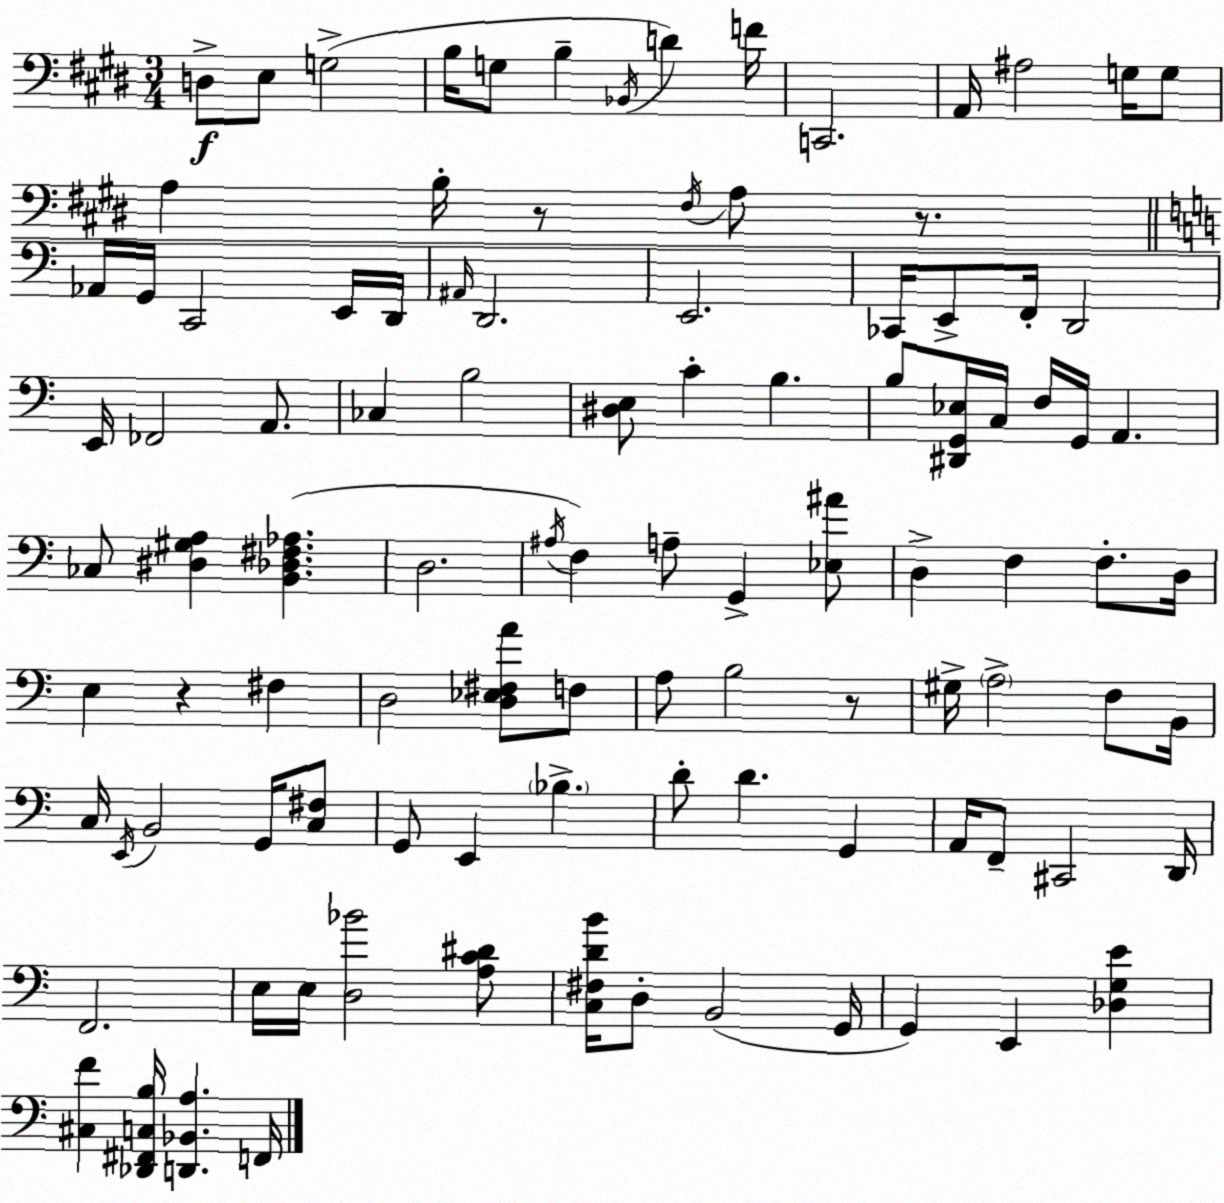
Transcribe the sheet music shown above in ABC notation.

X:1
T:
M:3/4
L:1/8
K:E clef=bass
!f!!accent!=D, E, (!accent!=G,4 | B,/2 =G, !tenuto!B,2 {/_B,,/2} =D2) =F/2 | =C,,6 | A,,/2 ^A,4 =G,/2 =G, |
A,2 .B,/2 z {/F,/2} A, z3/2 ||
K:Am clef=bass
_A,,/2 G,,/2 C,,4 E,,/2 D,,/2 | {^A,,/2} D,,6 | E,,6 | _C,,/2 !accent!E,, .F,,/2 D,,4 |
E,,/2 _F,,4 A,,3/2 | _C,2 B,4 | [^D,E,] .C2 B,3 | B, [^D,,G,,_E,]/2 C,/2 F,/2 G,,/2 A,,3 |
_C, [^D,^G,A,]2 ([B,,_D,^F,_A,]3 | D,6 | {/^A,/2} F,2) !tenuto!=A, !accent!G,,2 [_E,^A] | !accent!D,2 F,2 .F,3/2 D,/2 |
E,2 z2 ^F,2 | D,4 [D,_E,^F,A] =F, | A, B,4 z | !accent!^G,/2 !accent!A,4 F, B,,/2 |
C,/2 {/E,,/2} B,,4 G,,/2 [C,^F,] | G,, E,,2 !accent!_B,3 | .D D3 G,,2 | A,,/2 !tenuto!F,, ^C,,4 D,,/2 |
F,,6 | E,/2 E,/2 [D,_B]4 [A,C^D] | [C,^F,DB]/2 .D, (B,,4 G,,/2 | G,,2) E,,2 [_D,G,E]2 |
[^C,F]2 [_D,,^F,,=C,B,]/2 [=D,,_B,,A,]3 =F,,/2 |]